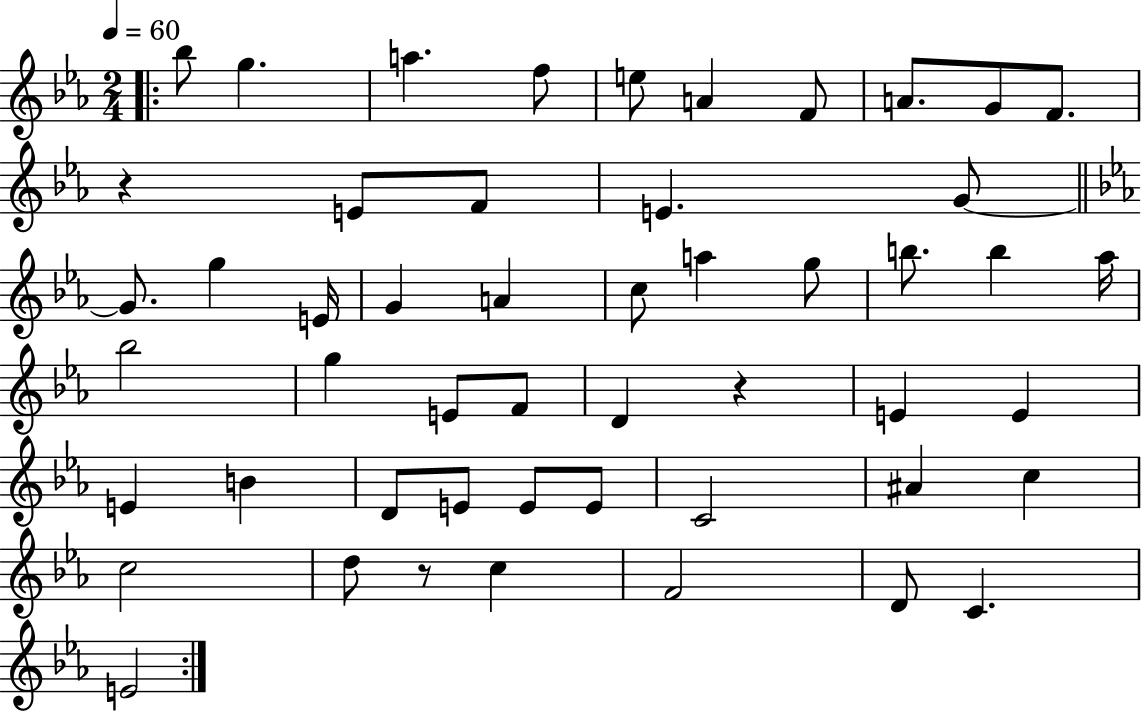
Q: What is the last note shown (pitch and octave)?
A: E4